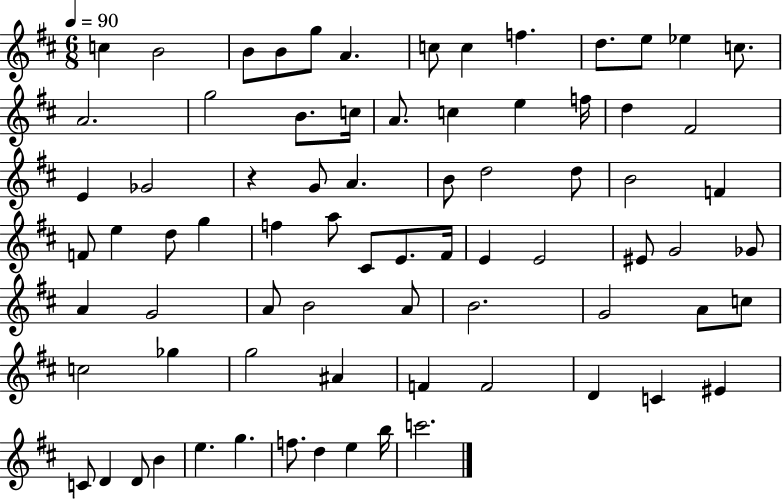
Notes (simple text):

C5/q B4/h B4/e B4/e G5/e A4/q. C5/e C5/q F5/q. D5/e. E5/e Eb5/q C5/e. A4/h. G5/h B4/e. C5/s A4/e. C5/q E5/q F5/s D5/q F#4/h E4/q Gb4/h R/q G4/e A4/q. B4/e D5/h D5/e B4/h F4/q F4/e E5/q D5/e G5/q F5/q A5/e C#4/e E4/e. F#4/s E4/q E4/h E#4/e G4/h Gb4/e A4/q G4/h A4/e B4/h A4/e B4/h. G4/h A4/e C5/e C5/h Gb5/q G5/h A#4/q F4/q F4/h D4/q C4/q E#4/q C4/e D4/q D4/e B4/q E5/q. G5/q. F5/e. D5/q E5/q B5/s C6/h.